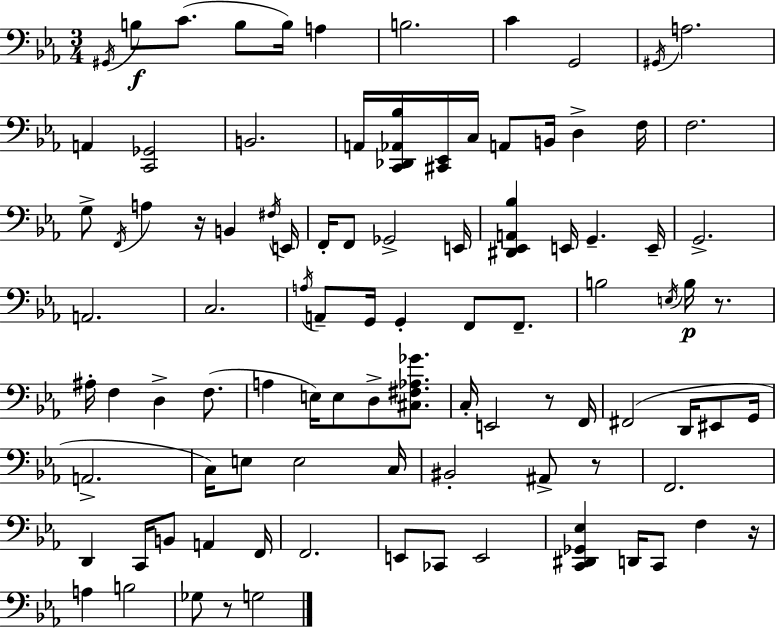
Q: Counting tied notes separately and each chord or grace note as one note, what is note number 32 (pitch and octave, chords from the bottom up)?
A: Gb2